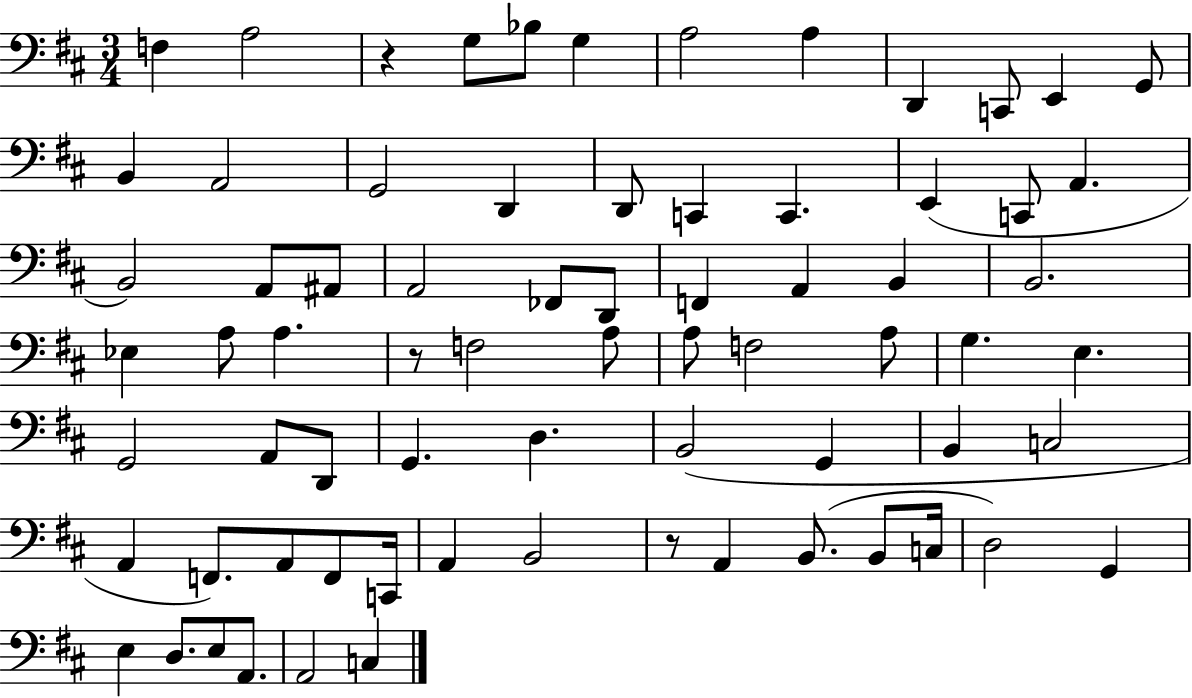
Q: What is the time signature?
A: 3/4